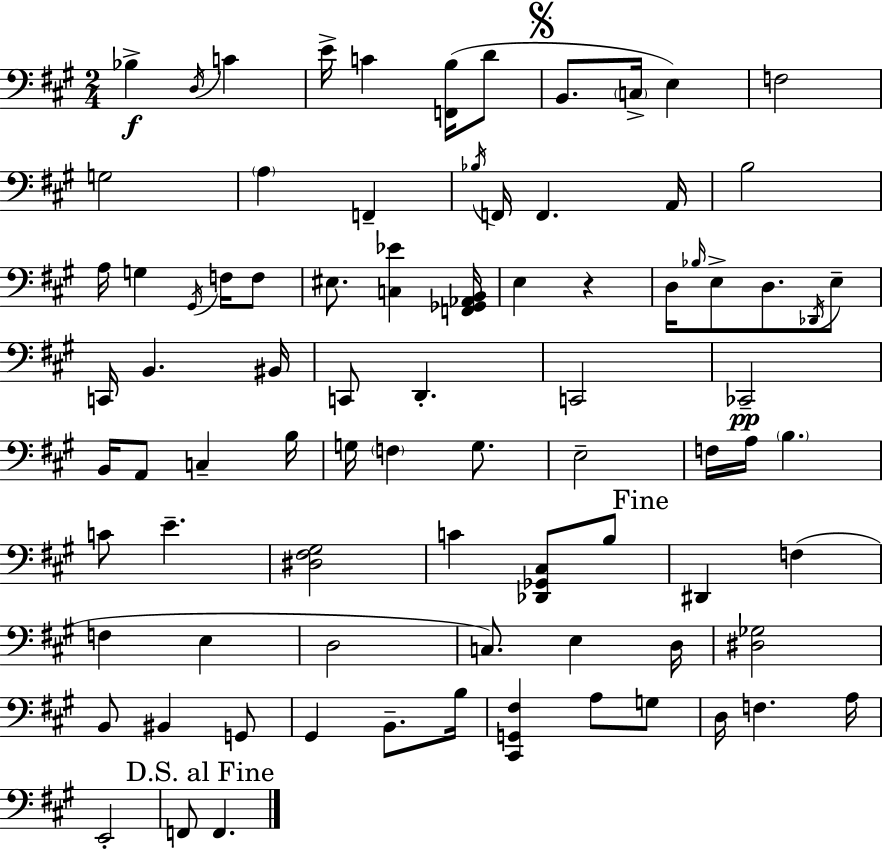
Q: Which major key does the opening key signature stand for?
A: A major